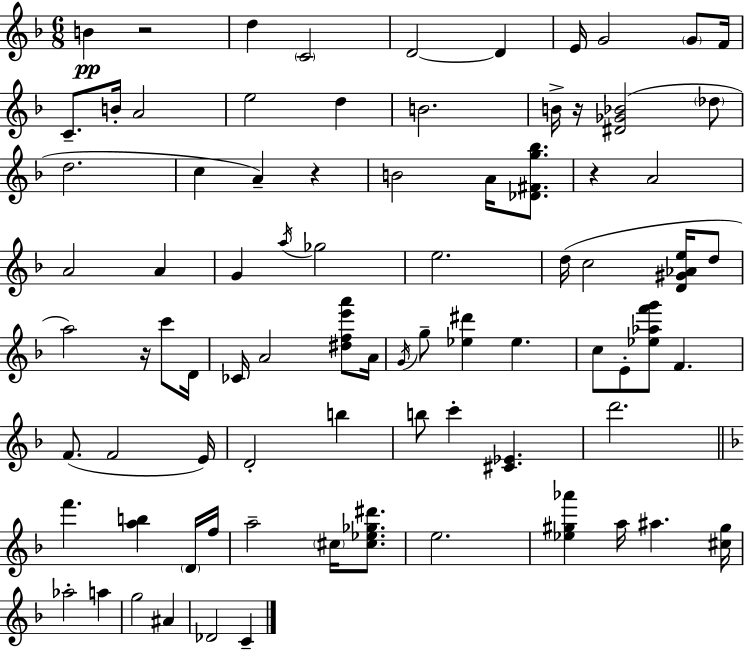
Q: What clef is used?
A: treble